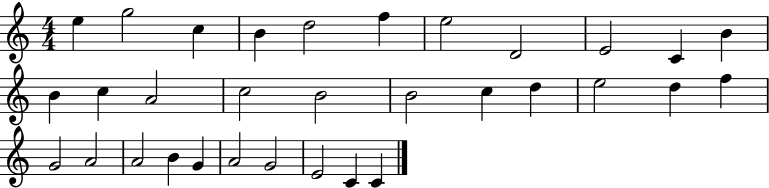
X:1
T:
M:4/4
L:1/8
K:C
e2 g4 c2 | B2 d4 f2 | e4 D4 | E4 C2 B2 |
B2 c2 A4 | c4 B4 | B4 c2 d2 | e4 d2 f2 |
G4 A4 | A4 B2 G2 | A4 G4 | E4 C2 C2 |]